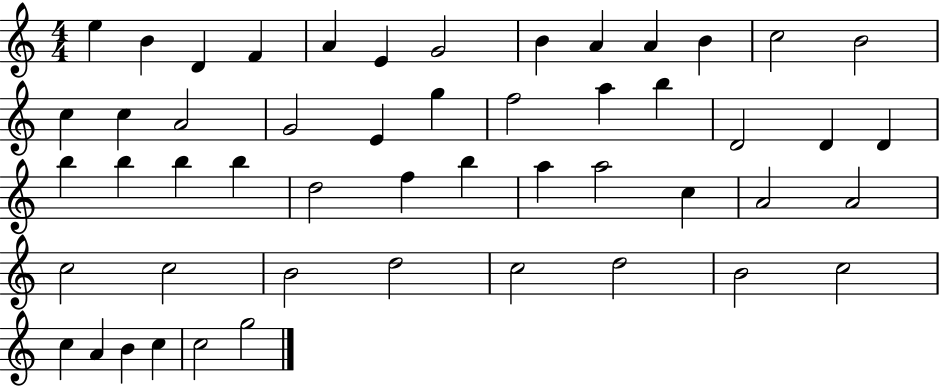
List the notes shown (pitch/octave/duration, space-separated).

E5/q B4/q D4/q F4/q A4/q E4/q G4/h B4/q A4/q A4/q B4/q C5/h B4/h C5/q C5/q A4/h G4/h E4/q G5/q F5/h A5/q B5/q D4/h D4/q D4/q B5/q B5/q B5/q B5/q D5/h F5/q B5/q A5/q A5/h C5/q A4/h A4/h C5/h C5/h B4/h D5/h C5/h D5/h B4/h C5/h C5/q A4/q B4/q C5/q C5/h G5/h